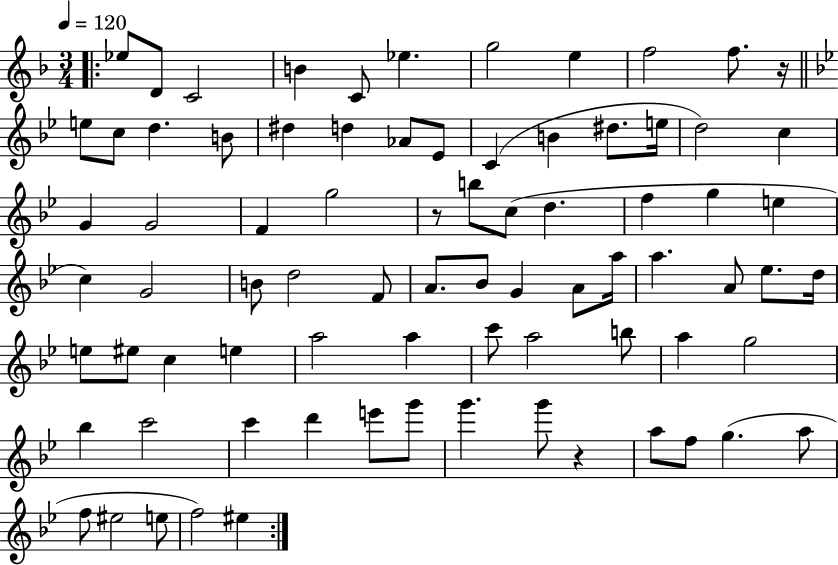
X:1
T:
M:3/4
L:1/8
Q:1/4=120
K:F
|: _e D C4 | =B2 C _e3 | g4 e2 | f4 f3/2 z/2 ||
K:Gm
=e c d3 =B | ^d2 =d2 _A E | (C2 =B2 ^d3/2 =e/2 | d4) c2 |
G2 G4 | F2 g4 | z =b (c d3 | f2 g2 =e2 |
c2) G4 | =B d4 F | A3/2 B G2 A a/2 | a3 A e3/2 d/2 |
=e ^e c2 =e2 | a4 a2 | c' a4 =b | a2 g4 |
b2 c'4 | c'2 d'2 =e' g' | g'3 g' z2 | a f (g3 a |
f ^e4 =e | f4) ^e2 :|